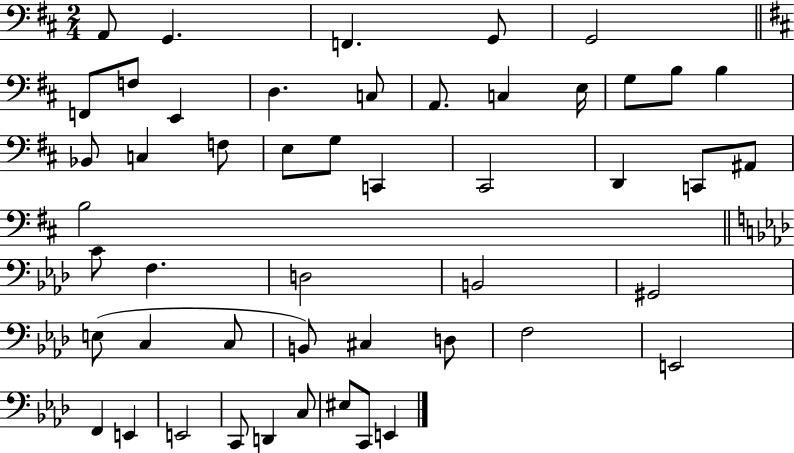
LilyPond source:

{
  \clef bass
  \numericTimeSignature
  \time 2/4
  \key d \major
  a,8 g,4. | f,4. g,8 | g,2 | \bar "||" \break \key d \major f,8 f8 e,4 | d4. c8 | a,8. c4 e16 | g8 b8 b4 | \break bes,8 c4 f8 | e8 g8 c,4 | cis,2 | d,4 c,8 ais,8 | \break b2 | \bar "||" \break \key f \minor c'8 f4. | d2 | b,2 | gis,2 | \break e8( c4 c8 | b,8) cis4 d8 | f2 | e,2 | \break f,4 e,4 | e,2 | c,8 d,4 c8 | eis8 c,8 e,4 | \break \bar "|."
}